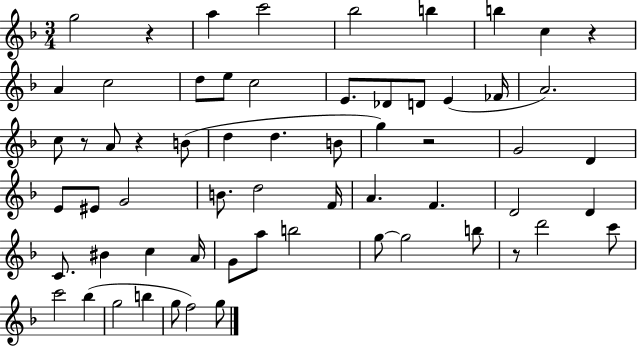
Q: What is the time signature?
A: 3/4